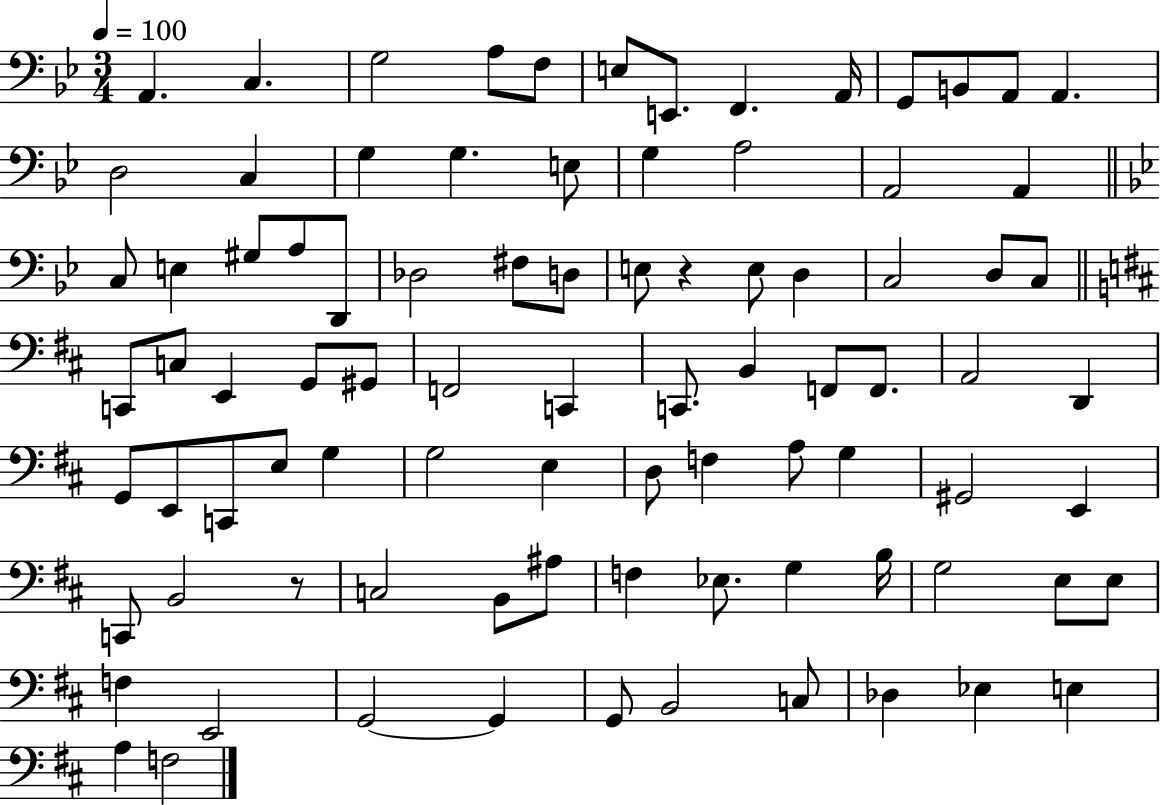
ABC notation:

X:1
T:
M:3/4
L:1/8
Q:1/4=100
K:Bb clef=bass
A,,3 C,3 | G,4 A, F, | =E, =E,,3/2 F,,3 A,,/2 | G,, =B,, A,, A,,3 |
D,4 C,2 | G,2 G,3 =E, | G,2 A,4 | A,,4 A,,2 ||
K:Bb clef=bass
C, =E,2 ^G, A, D,, | _D,4 ^F, =D, | =E, z2 =E, D,2 | C,4 D, C, ||
K:D clef=bass
=C,, =C, E,,2 G,, ^G,, | =F,,4 =C,,2 | =C,,3/2 B,,2 =F,, =F,,3/2 | A,,4 D,,2 |
G,, E,, =C,, E, G,2 | G,4 E,2 | D, =F,2 A, G,2 | ^G,,4 E,,2 |
=C,, B,,4 z | =C,4 B,, ^A, | =F,2 _E,3/2 G,2 B,/2 | G,4 E, E, |
=F,2 E,,4 | G,,4- G,,2 | G,, B,,4 =C, | _D,2 _E,2 =E,2 |
A,2 =F,4 |]